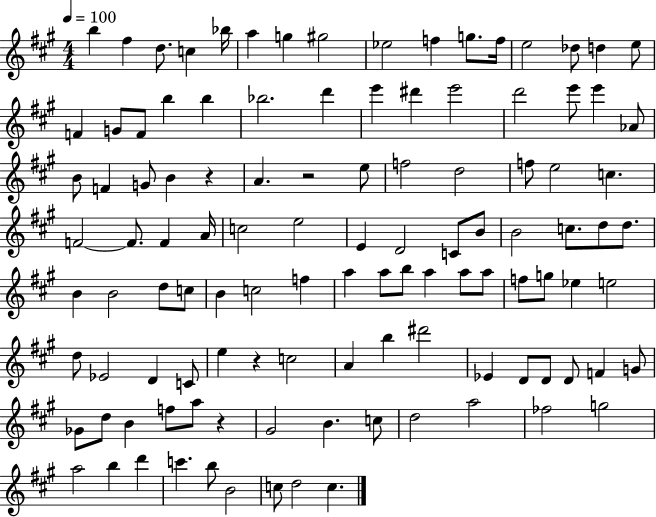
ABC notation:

X:1
T:
M:4/4
L:1/8
Q:1/4=100
K:A
b2 f2 d3/2 =c2 _b/2 | a2 =g2 ^g4 | _e4 =f2 =g3/2 =f/2 | e4 _d =d2 e |
=F2 =G =F b2 b2 | _b6 d'2 | e'2 ^d'2 e'4 | d'4 e' e'2 _A |
B =F2 =G B2 z2 | A3 z4 e | =f4 d4 | =f e4 =c3 |
=F4- =F3/2 =F2 A/2 | =c4 e4 | E2 D4 =C B | B4 =c3/2 d d3/2 |
B2 B4 d =c | B2 =c4 =f2 | a2 a b a2 a a | =f =g _e2 =e4 |
d _E4 D2 =C | e2 z2 =c4 | A2 b2 ^d'4 | _E2 D D D =F2 =G |
_G d B2 =f a z2 | G4 B3 =c | d4 a4 | _f4 =g4 |
a4 b2 d'2 | =c'3 b B4 | =c d4 =c3 |]